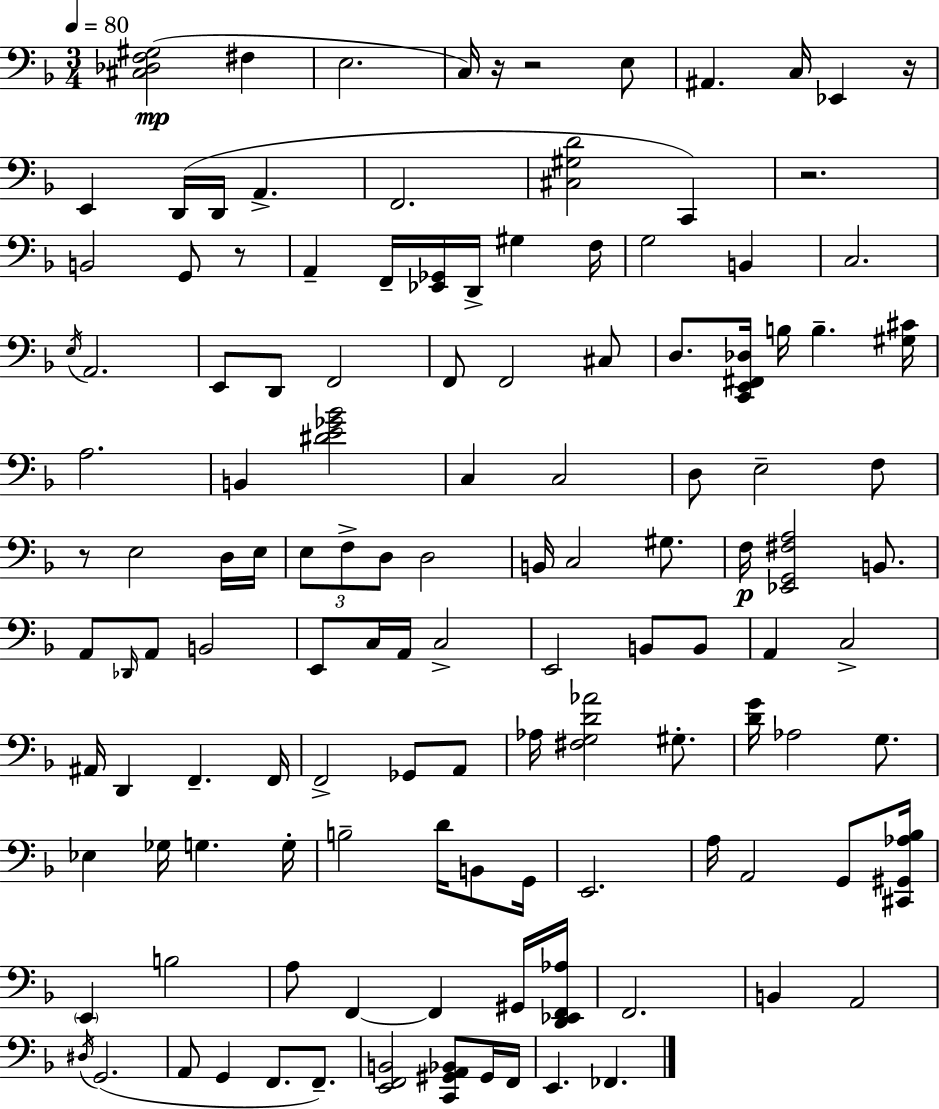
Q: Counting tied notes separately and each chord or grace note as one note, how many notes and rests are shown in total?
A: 127